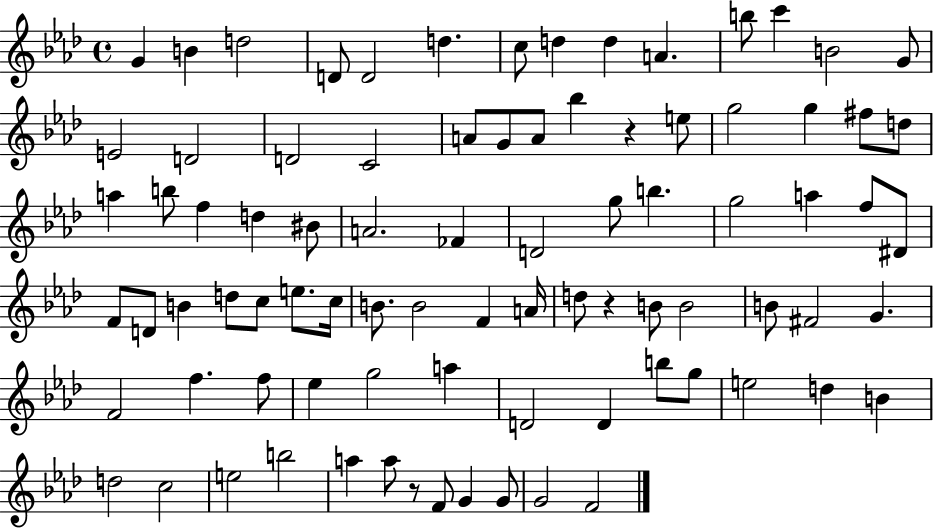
{
  \clef treble
  \time 4/4
  \defaultTimeSignature
  \key aes \major
  g'4 b'4 d''2 | d'8 d'2 d''4. | c''8 d''4 d''4 a'4. | b''8 c'''4 b'2 g'8 | \break e'2 d'2 | d'2 c'2 | a'8 g'8 a'8 bes''4 r4 e''8 | g''2 g''4 fis''8 d''8 | \break a''4 b''8 f''4 d''4 bis'8 | a'2. fes'4 | d'2 g''8 b''4. | g''2 a''4 f''8 dis'8 | \break f'8 d'8 b'4 d''8 c''8 e''8. c''16 | b'8. b'2 f'4 a'16 | d''8 r4 b'8 b'2 | b'8 fis'2 g'4. | \break f'2 f''4. f''8 | ees''4 g''2 a''4 | d'2 d'4 b''8 g''8 | e''2 d''4 b'4 | \break d''2 c''2 | e''2 b''2 | a''4 a''8 r8 f'8 g'4 g'8 | g'2 f'2 | \break \bar "|."
}